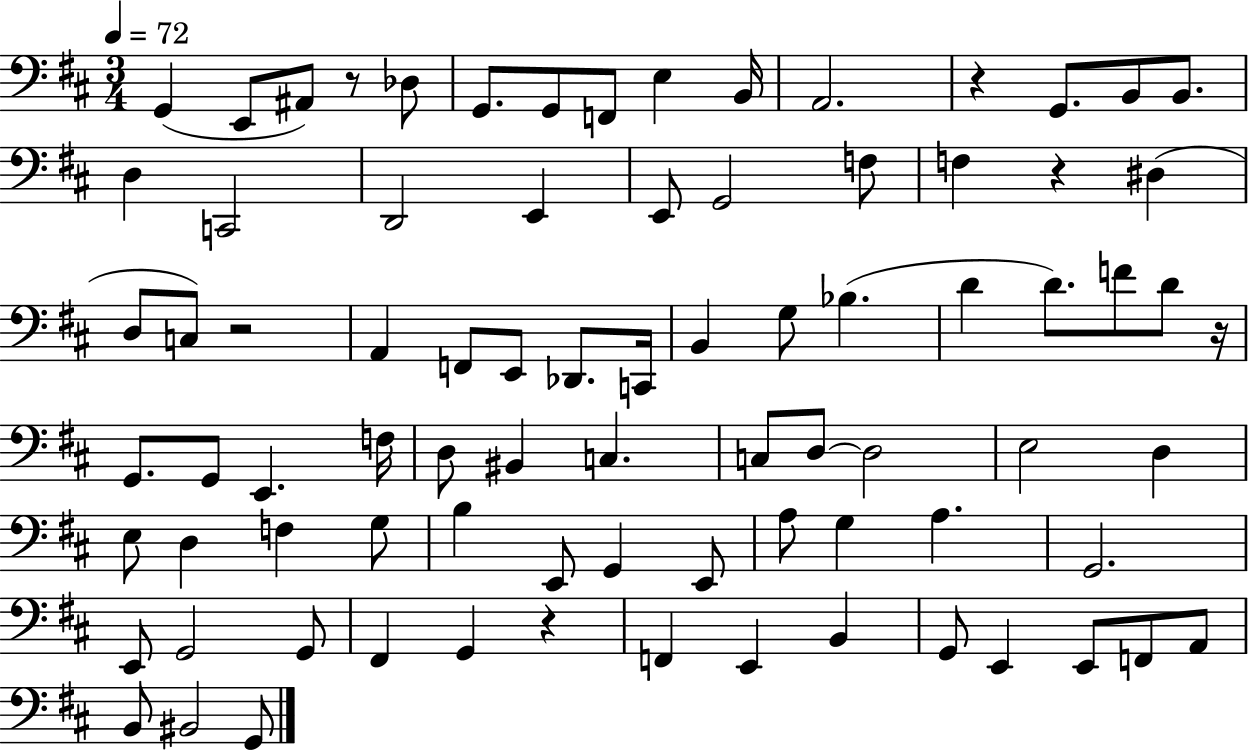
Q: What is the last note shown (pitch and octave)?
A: G2